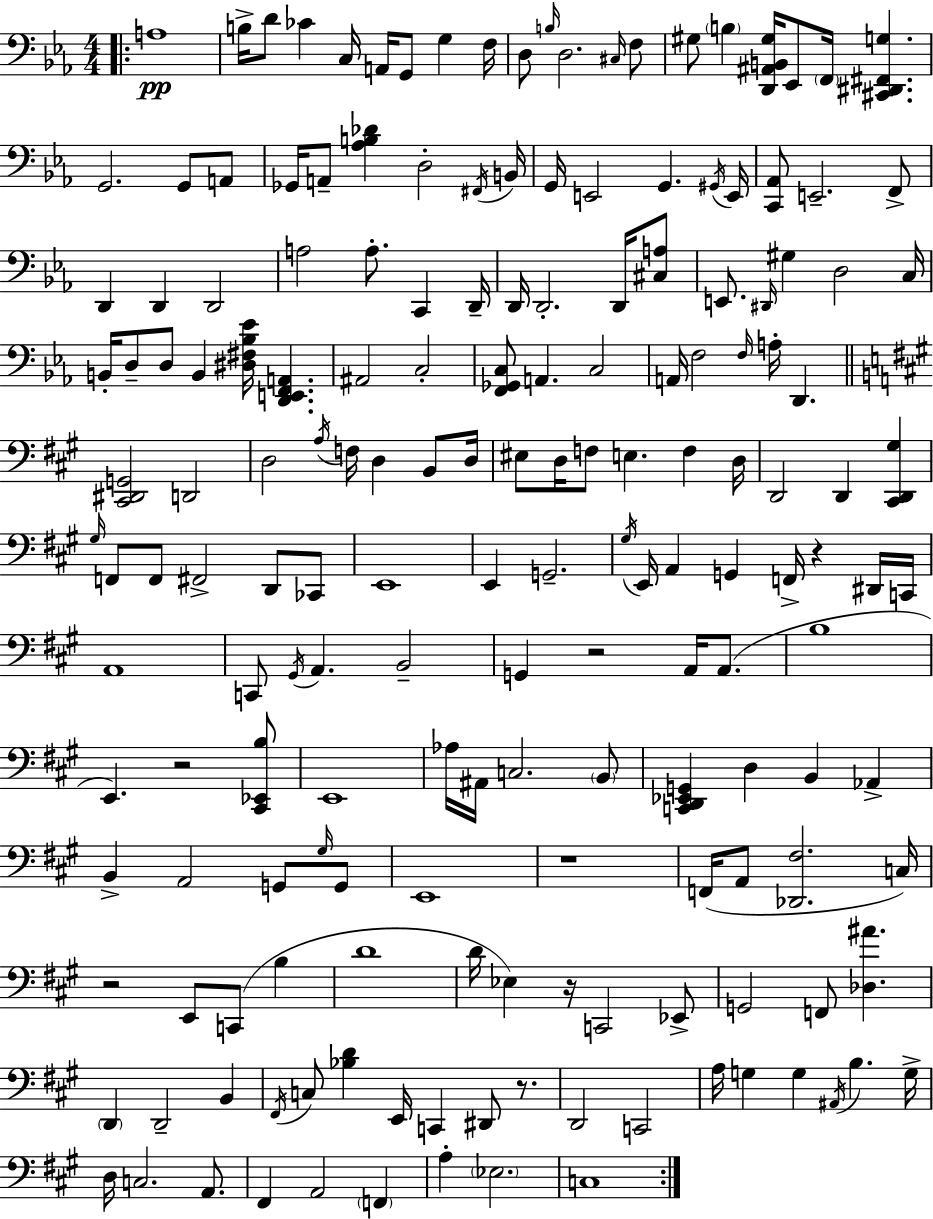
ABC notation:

X:1
T:
M:4/4
L:1/8
K:Cm clef=bass
|: !pp!=A,8 | !accent!=B,/2 D _C2 =C,/2 =A,,/2 G,, G,2 F,/2 | D, {=B,/2} D,6 {^C,/2} F, | ^G, =B,2 [D,,^A,,=B,,^G,]/2 E,, F,,/2 [^C,,^D,,^F,,=G,]3 |
G,,6 G,, =A,, | _G,,/2 !tenuto!=A,, [_A,=B,_D]2 .=D,4 {/^F,,/2} =B,,/2 | G,,/2 =E,,4 G,,3 {/^G,,/2} =E,,/2 | [C,,A,,] !tenuto!=E,,6 !accent!F,, |
D,,2 D,,2 D,,4 | =A,4 .=A,3/2 C,,2 !tenuto!D,,/2 | D,,/2 .D,,6 D,,/2 [^C,=A,] | =E,,3/2 {^D,,/2} ^G,2 =D,4 C,/2 |
.=B,,/2 !tenuto!D, D, =B,,2 [^D,^F,_B,E]/2 [=D,,=E,,=F,,=A,,]3 | ^A,,4 .C,4 | [F,,_G,,C,] =A,,3 C,4 | =A,,/2 F,4 {F,/2} .=A,/2 D,,3 ||
K:A clef=bass
[C,,^D,,=G,,]4 =D,,4 | D,4 {/A,/2} =F,/2 D,2 B,, D,/2 | ^E, D,/2 =F, =E,3 =F,2 D,/2 | D,,4 D,,2 [C,,D,,G,]2 |
{G,/2} =F,, =F,, !accent!^F,,4 D,, _C,, | E,,8 | E,,2 !tenuto!=G,,6 | {/G,/2} E,,/2 A,,2 =G,,2 !accent!=F,,/2 z2 ^D,,/2 =C,,/2 |
A,,8 | =C,, {/G,,/2} A,,3 !tenuto!B,,4 | =G,,2 z4 A,,/2 (A,,3/2 | B,8 |
E,,3) z4 [C,,_E,,B,] | E,,8 | _A,/2 ^A,,/2 =C,6 B,, | [=C,,D,,_E,,=G,,]2 D,2 B,,2 !accent!_A,,2 |
!accent!B,,2 A,,4 =G,, {^G,/2} =G,, | E,,8 | z8 | (=F,,/2 A,, [_D,,^F,]6 =C,/2) |
z4 E,, (=C,, B,2 | D8 | D/2 _E,2) z/2 =C,,4 !accent!_E,, | =G,,4 =F,, [_D,^A]3 |
D,,2 !tenuto!D,,4 B,,2 | {/F,,/2} =C, [_B,D]2 E,,/2 =C,,2 ^D,, z3/2 | D,,4 =C,,4 | A,/2 =G,2 =G,2 {/^A,,/2} B,3 !accent!=G,/2 |
D,/2 =C,6 A,,3/2 | F,,2 A,,4 =F,,2 | .A,2 _E,6 | =C,8 :|